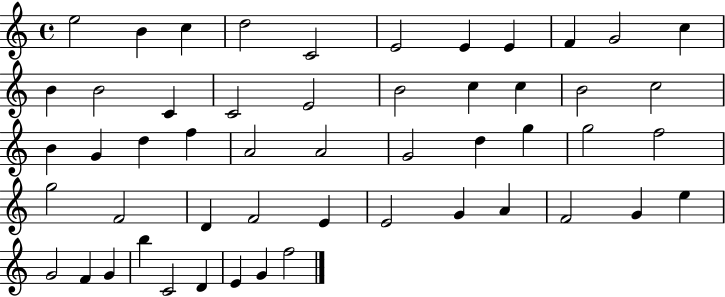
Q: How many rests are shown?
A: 0